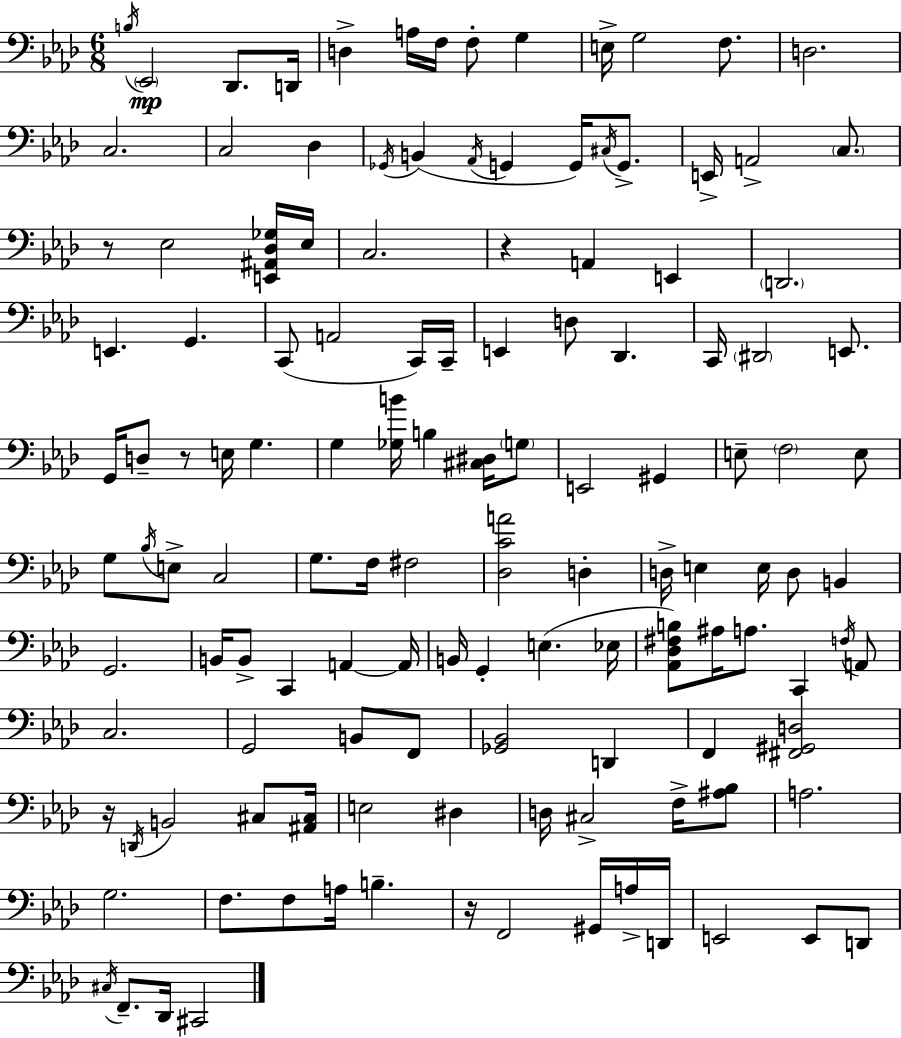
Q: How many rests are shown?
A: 5